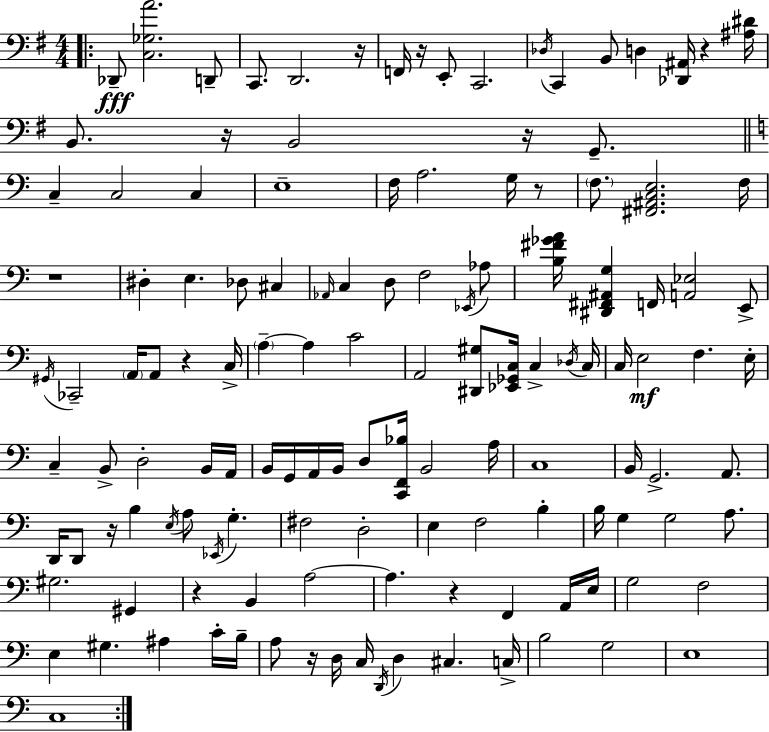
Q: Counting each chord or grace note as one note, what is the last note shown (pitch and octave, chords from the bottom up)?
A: C3